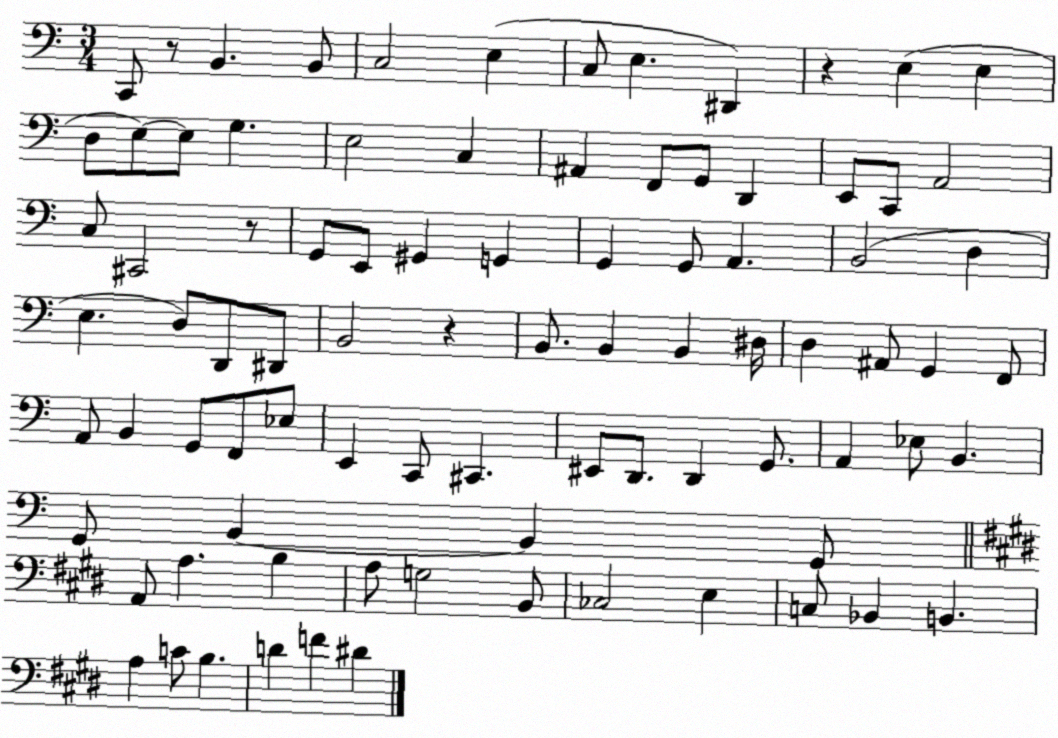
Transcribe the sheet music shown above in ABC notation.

X:1
T:
M:3/4
L:1/8
K:C clef=bass
C,, z B,,3 B,, | C,4 (E,2 | C, E,3 ^D,,2) | z2 (E,2 E,2 |
D, E,-) E, G,3 | E,4 C,2 | ^A,,2 F,, G,, D,,2 | E,, C,, A,,4 |
C, ^C,,4 z | G,, E,, ^G,,2 =G,,2 | G,,2 G,, A,,3 | (B,,4 D,2 |
E,3 D,) D,, ^D,, | B,,4 z2 | B,,3/2 B,,2 B,,2 ^D,/2 | D,2 ^A,, G,,2 F,, |
A,, B,,2 G,, F,, _E, | E,,2 C,, ^C,,3 | ^E,, D,,3/2 D,,2 G,,3/2 | A,,2 _E, B,,3 |
G,, B,,2- B,,2 G,, ||
K:E clef=bass
A,, A,3 B,2 | A, =G,4 B,, | _C,4 E,2 | =C, _B,,2 =B,,3 |
A,2 =C B,3 | =D2 =F2 ^D2 |]